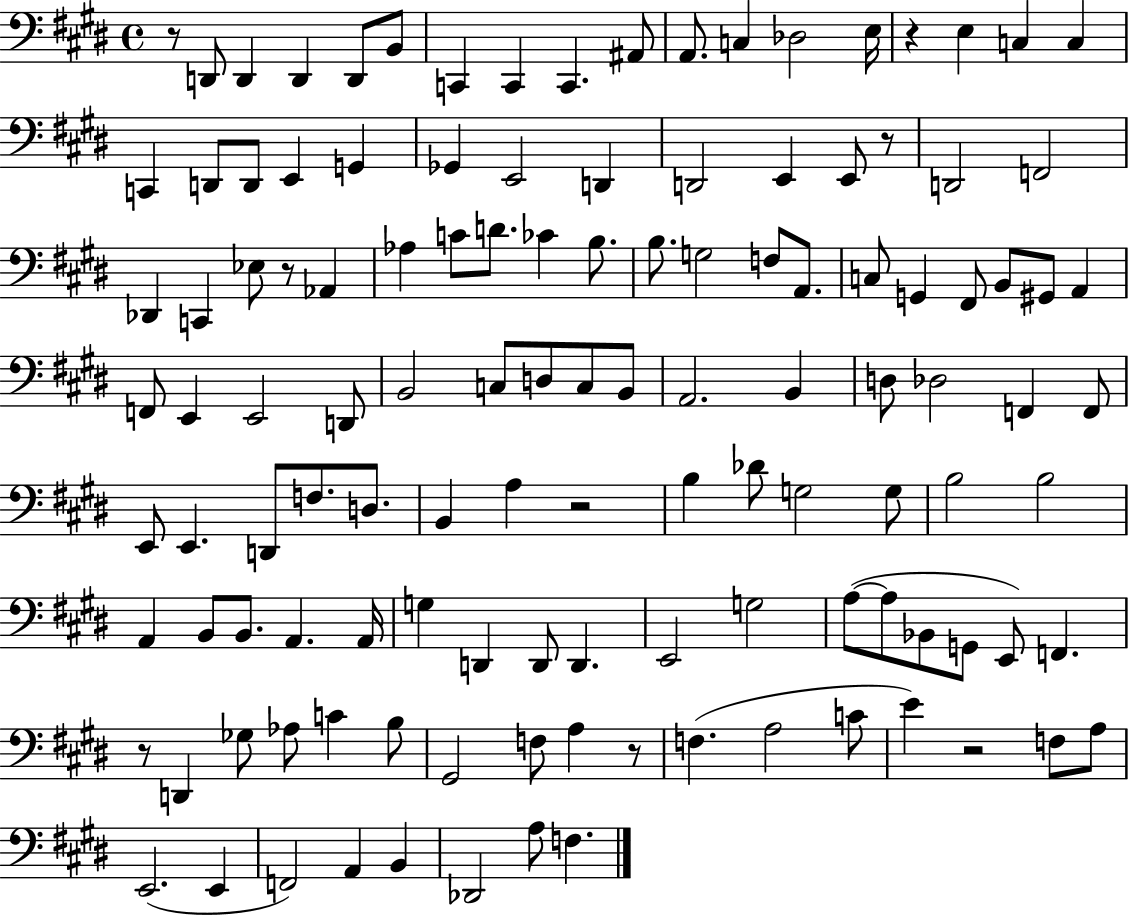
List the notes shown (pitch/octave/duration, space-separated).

R/e D2/e D2/q D2/q D2/e B2/e C2/q C2/q C2/q. A#2/e A2/e. C3/q Db3/h E3/s R/q E3/q C3/q C3/q C2/q D2/e D2/e E2/q G2/q Gb2/q E2/h D2/q D2/h E2/q E2/e R/e D2/h F2/h Db2/q C2/q Eb3/e R/e Ab2/q Ab3/q C4/e D4/e. Cb4/q B3/e. B3/e. G3/h F3/e A2/e. C3/e G2/q F#2/e B2/e G#2/e A2/q F2/e E2/q E2/h D2/e B2/h C3/e D3/e C3/e B2/e A2/h. B2/q D3/e Db3/h F2/q F2/e E2/e E2/q. D2/e F3/e. D3/e. B2/q A3/q R/h B3/q Db4/e G3/h G3/e B3/h B3/h A2/q B2/e B2/e. A2/q. A2/s G3/q D2/q D2/e D2/q. E2/h G3/h A3/e A3/e Bb2/e G2/e E2/e F2/q. R/e D2/q Gb3/e Ab3/e C4/q B3/e G#2/h F3/e A3/q R/e F3/q. A3/h C4/e E4/q R/h F3/e A3/e E2/h. E2/q F2/h A2/q B2/q Db2/h A3/e F3/q.